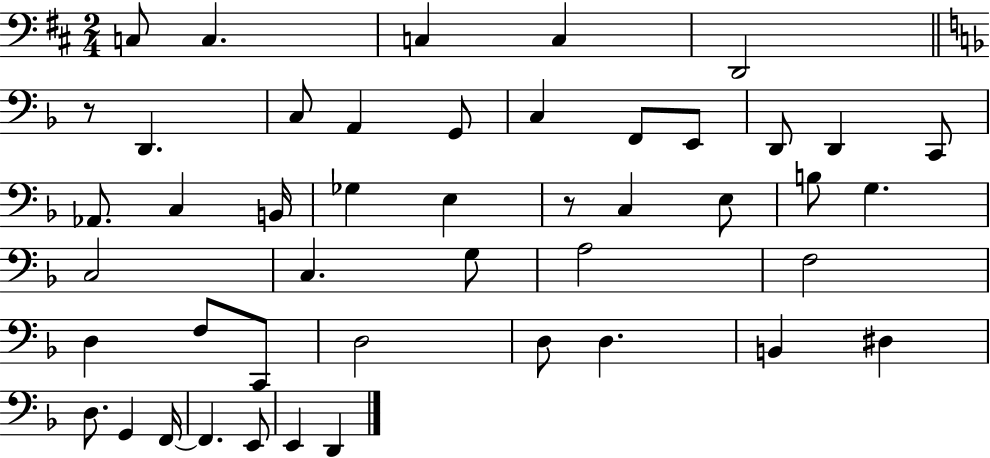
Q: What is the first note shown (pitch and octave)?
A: C3